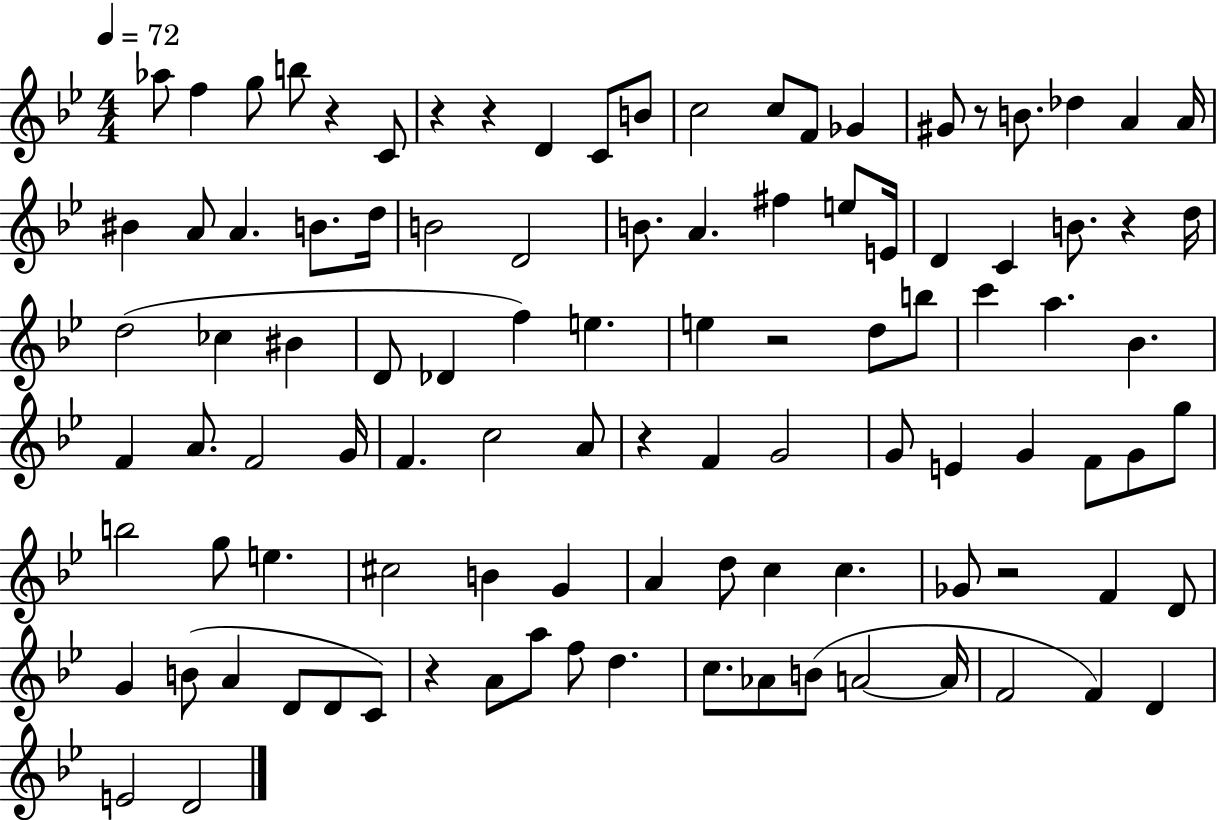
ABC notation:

X:1
T:
M:4/4
L:1/8
Q:1/4=72
K:Bb
_a f2 g =b z2 C | z2 z2 D2 C =B | c4 c F _G2 | ^G z =B3/2 _d2 A2 A/2 |
^B2 A A3 =B3/2 d/2 | =B4 D4 | =B3/2 A3 ^f2 =e =E/2 | D2 C2 =B3/2 z2 d/2 |
(d4 _c2 ^B2 | D _D2 f2) =e3 | =e2 z4 d =b | c'2 a3 B3 |
F2 A3/2 F4 G/2 | F3 c4 A | z2 F2 G4 | G =E2 G2 F G g |
=b4 g =e3 | ^c4 =B2 G2 | A2 d c2 c3 | _G z4 F2 D |
G2 (=B A2 D D C) | z2 A a f d3 | c3/2 _A (=B =A4- =A/2 | F4 F2) D2 |
=E4 D4 |]